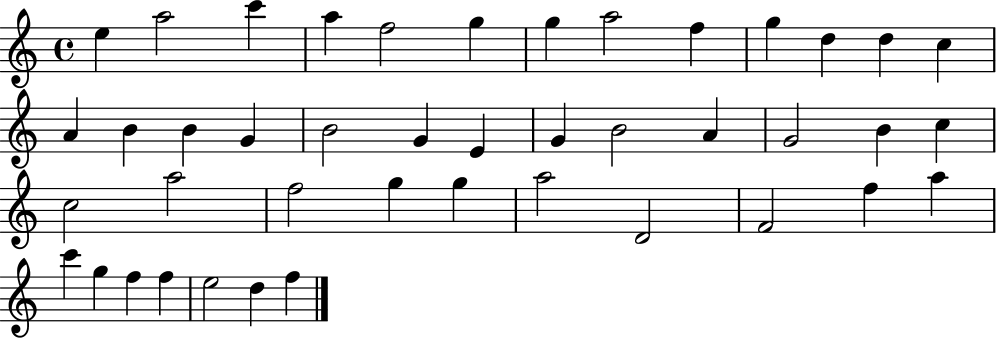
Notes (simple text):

E5/q A5/h C6/q A5/q F5/h G5/q G5/q A5/h F5/q G5/q D5/q D5/q C5/q A4/q B4/q B4/q G4/q B4/h G4/q E4/q G4/q B4/h A4/q G4/h B4/q C5/q C5/h A5/h F5/h G5/q G5/q A5/h D4/h F4/h F5/q A5/q C6/q G5/q F5/q F5/q E5/h D5/q F5/q